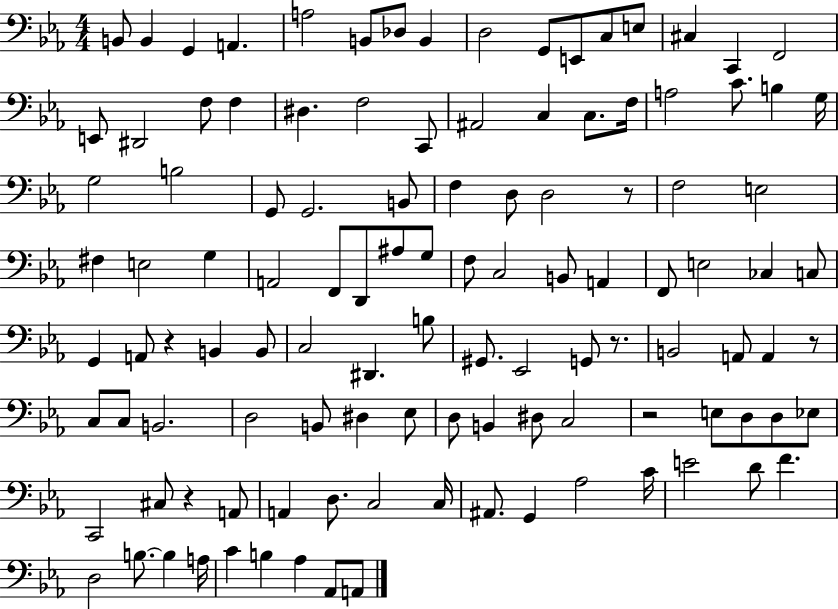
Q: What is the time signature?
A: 4/4